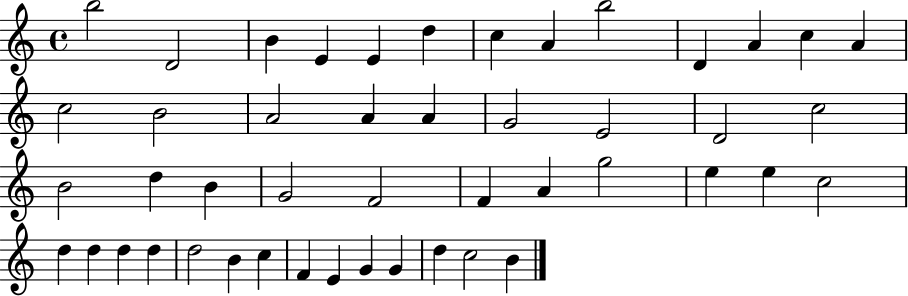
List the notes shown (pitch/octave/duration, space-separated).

B5/h D4/h B4/q E4/q E4/q D5/q C5/q A4/q B5/h D4/q A4/q C5/q A4/q C5/h B4/h A4/h A4/q A4/q G4/h E4/h D4/h C5/h B4/h D5/q B4/q G4/h F4/h F4/q A4/q G5/h E5/q E5/q C5/h D5/q D5/q D5/q D5/q D5/h B4/q C5/q F4/q E4/q G4/q G4/q D5/q C5/h B4/q